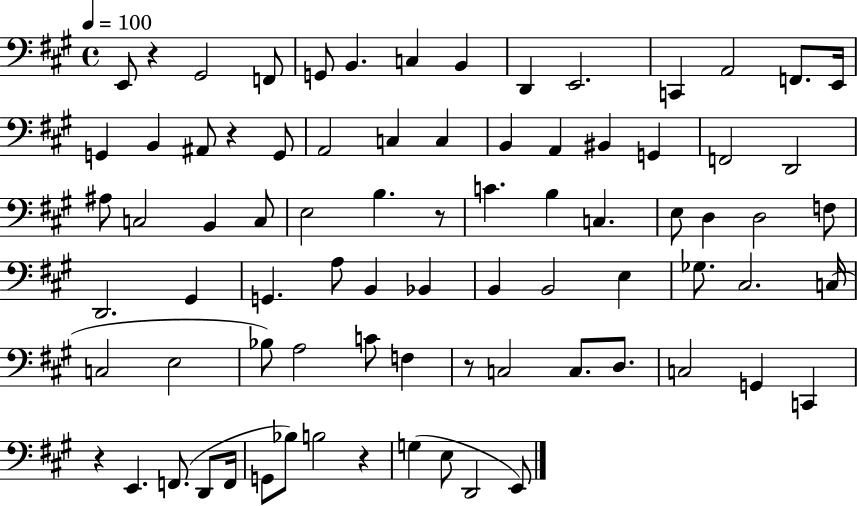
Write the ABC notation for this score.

X:1
T:
M:C
L:1/8
Q:1/4=100
K:A clef=bass
E,, z2 G,,4 =F,, | =G,, B,,3 =C,2 B,,2 | D,,2 E,,6 | =C,,2 A,,4 =F,,3/2 E,,/2 |
=G,,2 B,,2 ^A,, z2 =G,, | A,,4 =C,2 =C,2 | B,,2 A,,2 ^B,,2 =G,,2 | =F,,4 D,,4 |
^A, =C,4 B,,2 =C, | E,4 B,3 z | =C3 B,2 =C,3 | E, D,2 D,4 =F, |
D,,6 G,,2 | =G,,3 A, B,,2 _B,,2 | B,,2 B,,4 E,2 | _G,3/2 C,6 (=C,/2 |
=C,4 E,4 | _B,) A,4 =C =F,2 | z =C,4 =C,3/2 D,3/2 | =C,4 =G,,2 =C,,2 |
z2 E,,3 (=F,,3/2 D,, =F,,/2 | =G,, _B,) =B,4 z2 | (=G,2 E, D,,4 E,,) |]